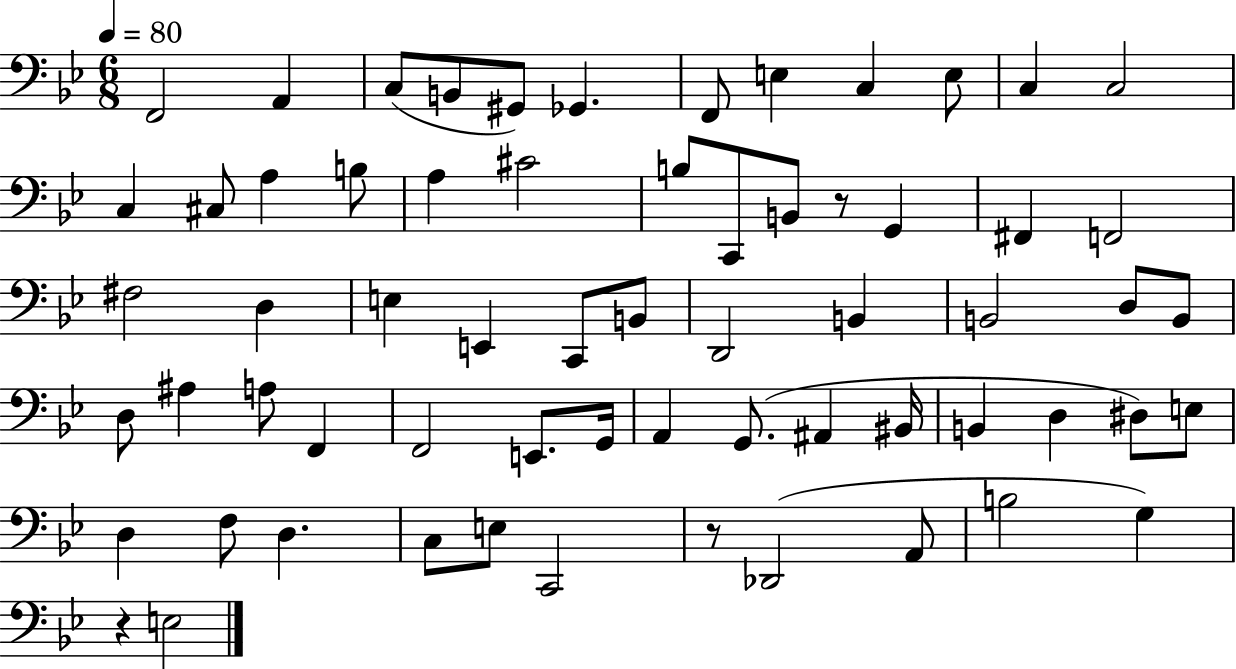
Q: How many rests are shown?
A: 3